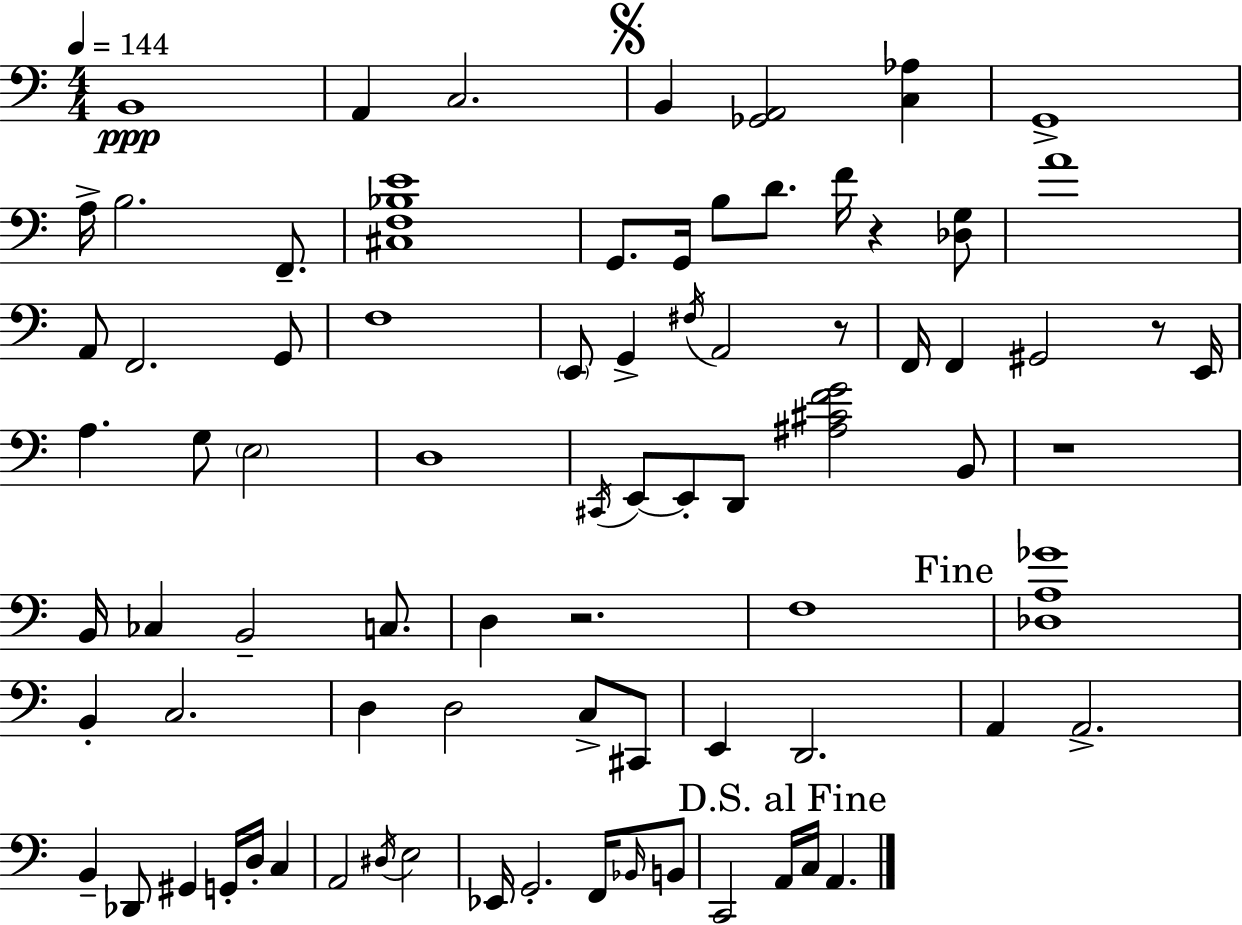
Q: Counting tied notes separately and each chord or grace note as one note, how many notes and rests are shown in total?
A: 80